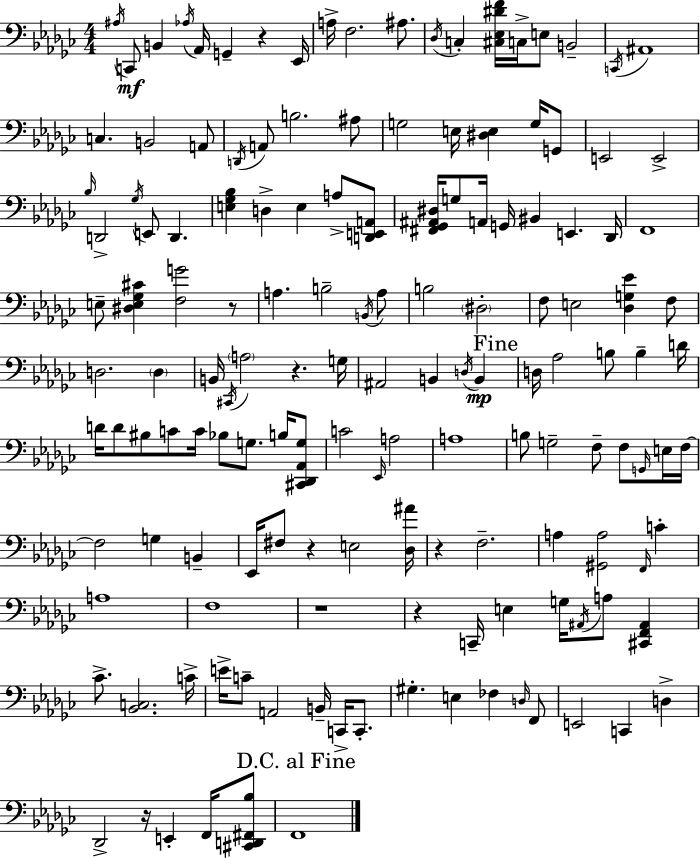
{A#3/s} C2/e B2/q {Ab3/s} Ab2/s G2/q R/q Eb2/s A3/s F3/h. A#3/e. {Db3/s} C3/q [C#3,Eb3,D#4,F4]/s C3/s E3/e B2/h {C2/s} A#2/w C3/q. B2/h A2/e {D2/s} A2/e B3/h. A#3/e G3/h E3/s [D#3,E3]/q G3/s G2/e E2/h E2/h {Bb3/s} D2/h {Gb3/s} E2/e D2/q. [E3,Gb3,Bb3]/q D3/q E3/q A3/e [D2,E2,A2]/e [F#2,Gb2,A#2,D#3]/s G3/e A2/s G2/s B#2/q E2/q. Db2/s F2/w E3/e [D#3,E3,Gb3,C#4]/q [F3,G4]/h R/e A3/q. B3/h {B2/s} A3/e B3/h D#3/h F3/e E3/h [Db3,G3,Eb4]/q F3/e D3/h. D3/q B2/s {C#2/s} A3/h R/q. G3/s A#2/h B2/q {D3/s} B2/q D3/s Ab3/h B3/e B3/q D4/s D4/s D4/e B#3/e C4/e C4/s Bb3/e G3/e. B3/s [C#2,Db2,Ab2,G3]/e C4/h {Eb2/s} A3/h A3/w B3/e G3/h F3/e F3/e {G2/s} E3/s F3/s F3/h G3/q B2/q Eb2/s F#3/e R/q E3/h [Db3,A#4]/s R/q F3/h. A3/q [G#2,A3]/h {F2/s} C4/q A3/w F3/w R/w R/q C2/s E3/q G3/s {A#2/s} A3/e [C#2,F2,A#2]/q Cb4/e. [Bb2,C3]/h. C4/s E4/s C4/e A2/h B2/s C2/s C2/e. G#3/q. E3/q Fb3/q {D3/s} F2/e E2/h C2/q D3/q Db2/h R/s E2/q F2/s [C#2,D2,F#2,Bb3]/e F2/w